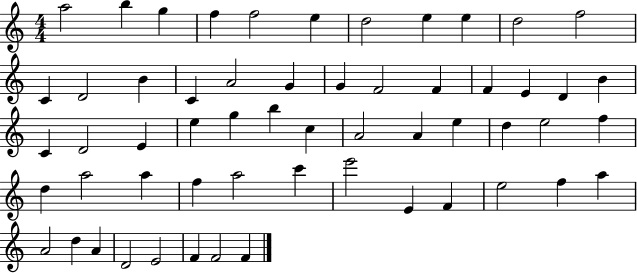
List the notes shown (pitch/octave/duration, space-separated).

A5/h B5/q G5/q F5/q F5/h E5/q D5/h E5/q E5/q D5/h F5/h C4/q D4/h B4/q C4/q A4/h G4/q G4/q F4/h F4/q F4/q E4/q D4/q B4/q C4/q D4/h E4/q E5/q G5/q B5/q C5/q A4/h A4/q E5/q D5/q E5/h F5/q D5/q A5/h A5/q F5/q A5/h C6/q E6/h E4/q F4/q E5/h F5/q A5/q A4/h D5/q A4/q D4/h E4/h F4/q F4/h F4/q